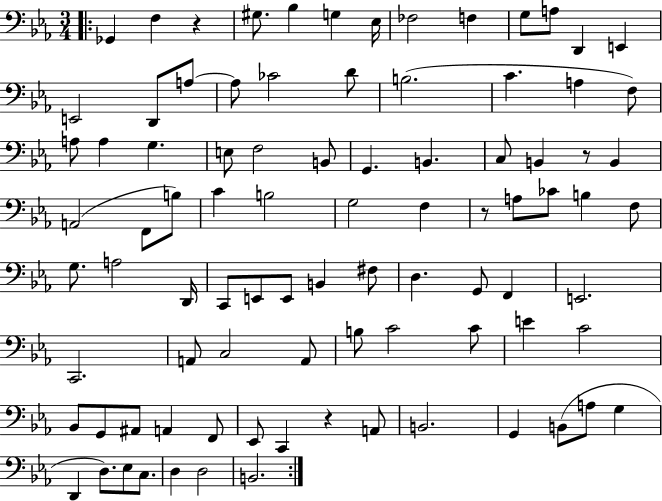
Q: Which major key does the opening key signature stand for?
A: Eb major